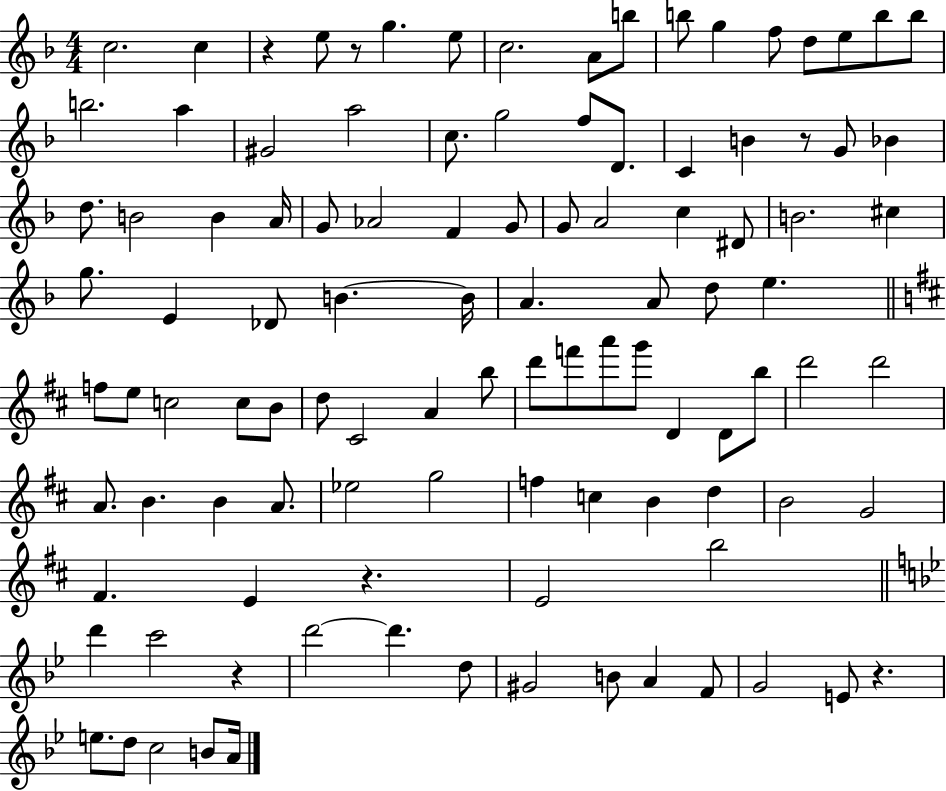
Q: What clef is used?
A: treble